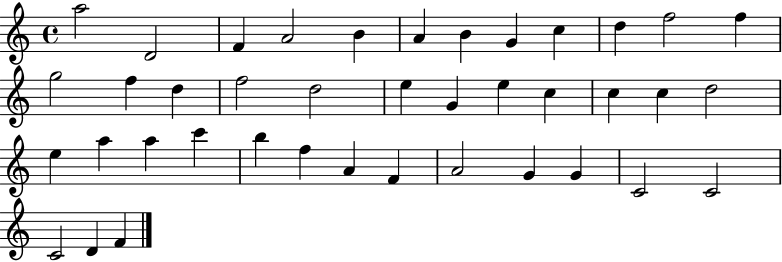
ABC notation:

X:1
T:
M:C
L:1/8
K:C
a4 D4 | F2 A4 B2 | A2 B2 G2 c2 | d2 f4 f2 |
g4 f2 d2 | f4 d4 | e2 G2 e2 c2 | c2 c2 d4 |
e2 a2 a2 c'2 | b2 f2 A2 F2 | A4 G2 G2 | C4 C4 |
C4 D2 F2 |]